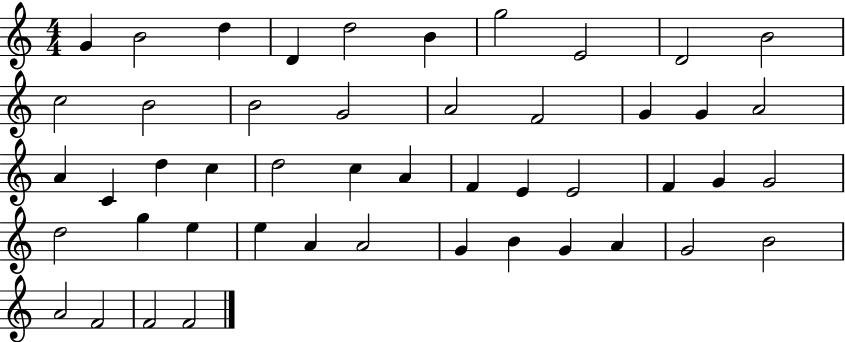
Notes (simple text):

G4/q B4/h D5/q D4/q D5/h B4/q G5/h E4/h D4/h B4/h C5/h B4/h B4/h G4/h A4/h F4/h G4/q G4/q A4/h A4/q C4/q D5/q C5/q D5/h C5/q A4/q F4/q E4/q E4/h F4/q G4/q G4/h D5/h G5/q E5/q E5/q A4/q A4/h G4/q B4/q G4/q A4/q G4/h B4/h A4/h F4/h F4/h F4/h